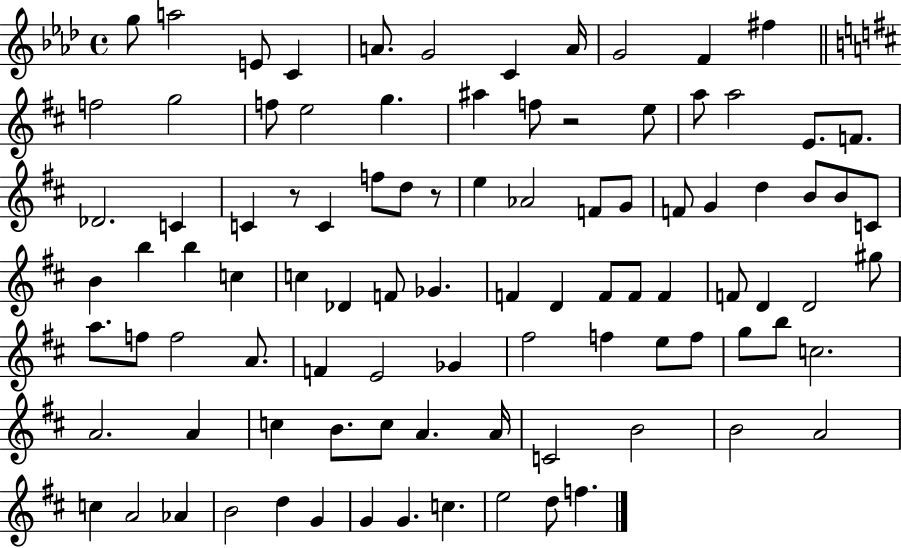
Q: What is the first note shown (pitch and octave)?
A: G5